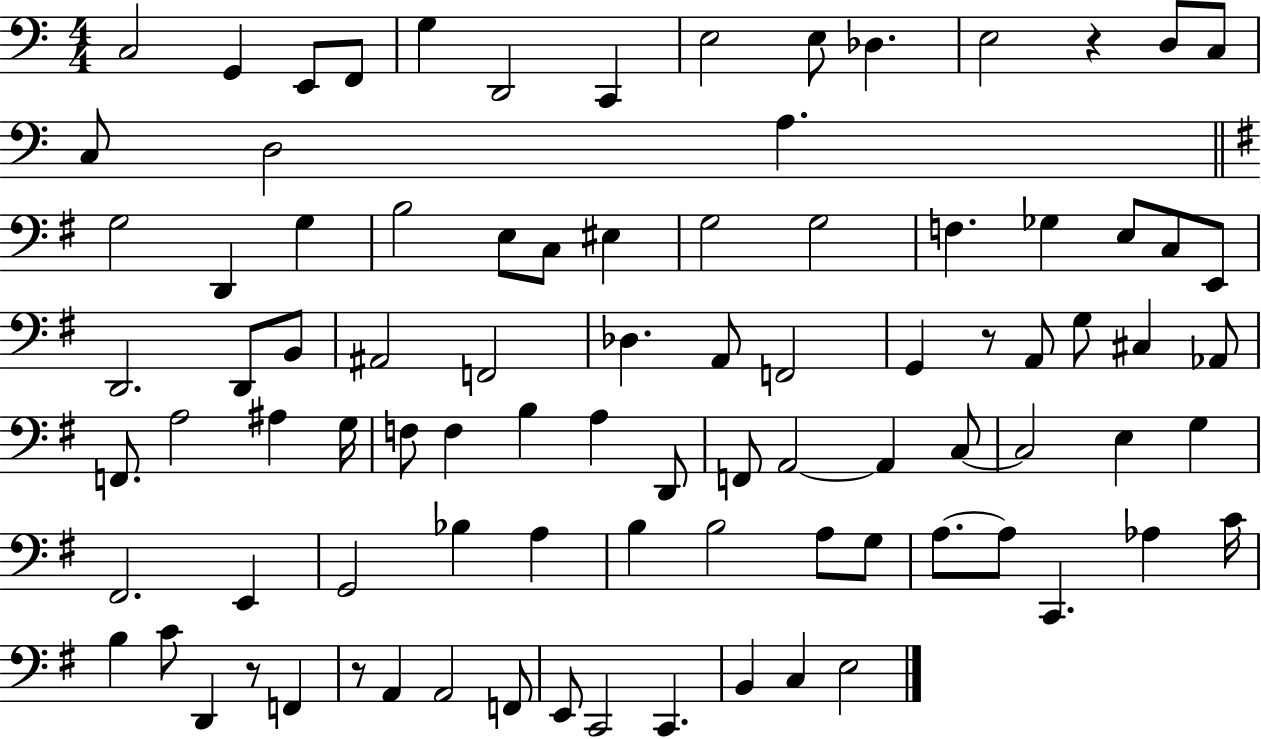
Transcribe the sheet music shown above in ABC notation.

X:1
T:
M:4/4
L:1/8
K:C clef=bass
C,4 G,,2 E,, F,, | G,2 D,,4 C,,2 | E,4 E, _D,3 | E,4 z2 D, C, |
C, D,4 A,3 ||
K:G clef=bass
G,4 D,,2 G,2 | B,4 E, C, ^E,2 | G,4 G,4 | =F,3 _G,2 E, C, E,, |
D,,6 D,, B,, | ^A,,4 =F,,4 | _D,3 A,, =F,,4 | G,,2 z A,, G, ^C,2 _A,, |
=F,,3/2 A,4 ^A,2 G,/2 | =F, =F,2 B,2 A,2 D,, | =F,, A,,4- A,,2 C,- | C,4 E,2 G,2 |
F,,6 E,,2 | G,,4 _B,2 A,2 | B,2 B,4 A, G, | A,3/2- A, C,,3 _A,2 C/2 |
B,2 C D,,2 z =F,,2 | z A,,2 A,,4 =F,, | E,, C,,4 C,,3 | B,,2 C,2 E,4 |]